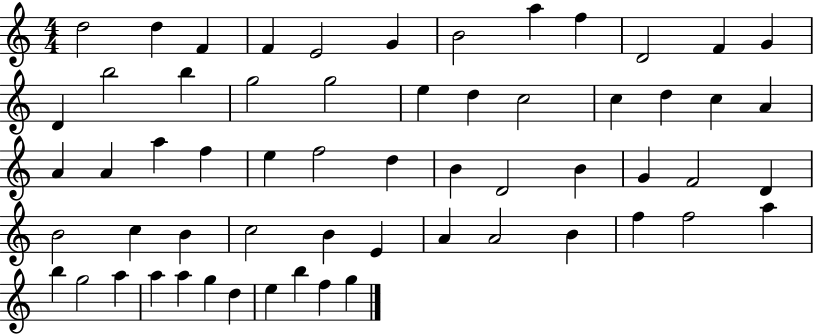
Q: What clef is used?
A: treble